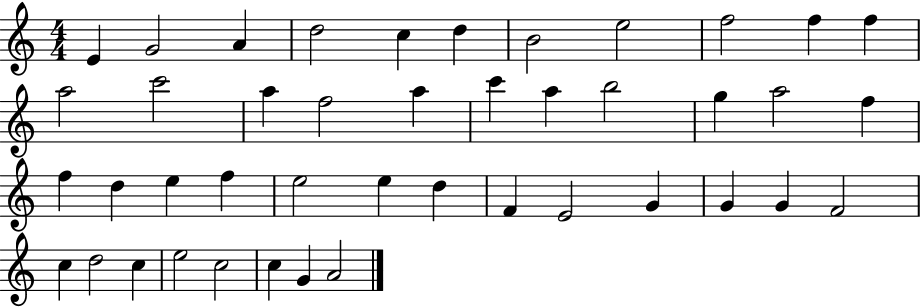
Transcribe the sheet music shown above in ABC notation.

X:1
T:
M:4/4
L:1/8
K:C
E2 G4 A2 | d4 c2 d2 | B4 e4 | f4 f2 f2 |
a4 c'4 | a2 f4 a2 | c'2 a2 b4 | g2 a4 f2 |
f2 d2 e2 f2 | e4 e2 d2 | F2 E4 G2 | G2 G2 F4 |
c2 d4 c2 | e4 c4 | c2 G2 A4 |]